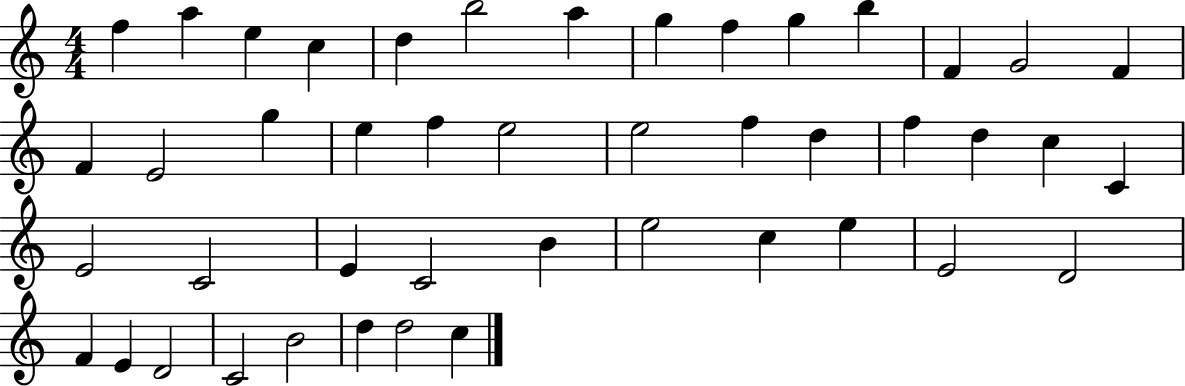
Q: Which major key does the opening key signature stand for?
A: C major